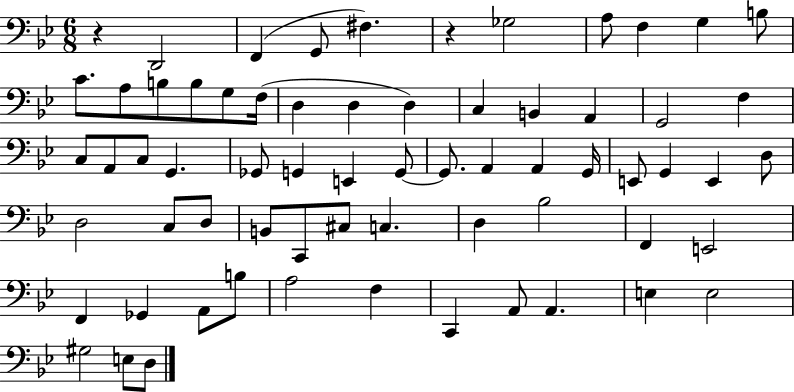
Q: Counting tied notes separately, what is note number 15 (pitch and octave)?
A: F3